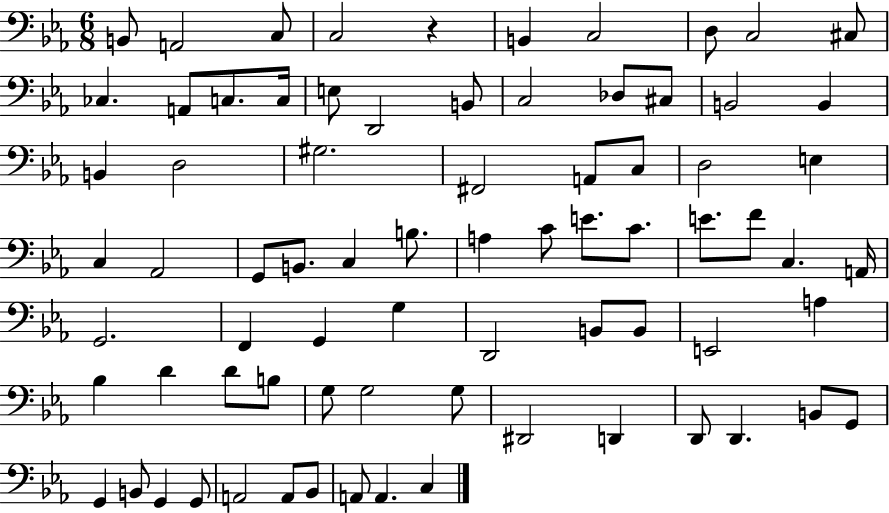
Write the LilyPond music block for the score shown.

{
  \clef bass
  \numericTimeSignature
  \time 6/8
  \key ees \major
  b,8 a,2 c8 | c2 r4 | b,4 c2 | d8 c2 cis8 | \break ces4. a,8 c8. c16 | e8 d,2 b,8 | c2 des8 cis8 | b,2 b,4 | \break b,4 d2 | gis2. | fis,2 a,8 c8 | d2 e4 | \break c4 aes,2 | g,8 b,8. c4 b8. | a4 c'8 e'8. c'8. | e'8. f'8 c4. a,16 | \break g,2. | f,4 g,4 g4 | d,2 b,8 b,8 | e,2 a4 | \break bes4 d'4 d'8 b8 | g8 g2 g8 | dis,2 d,4 | d,8 d,4. b,8 g,8 | \break g,4 b,8 g,4 g,8 | a,2 a,8 bes,8 | a,8 a,4. c4 | \bar "|."
}